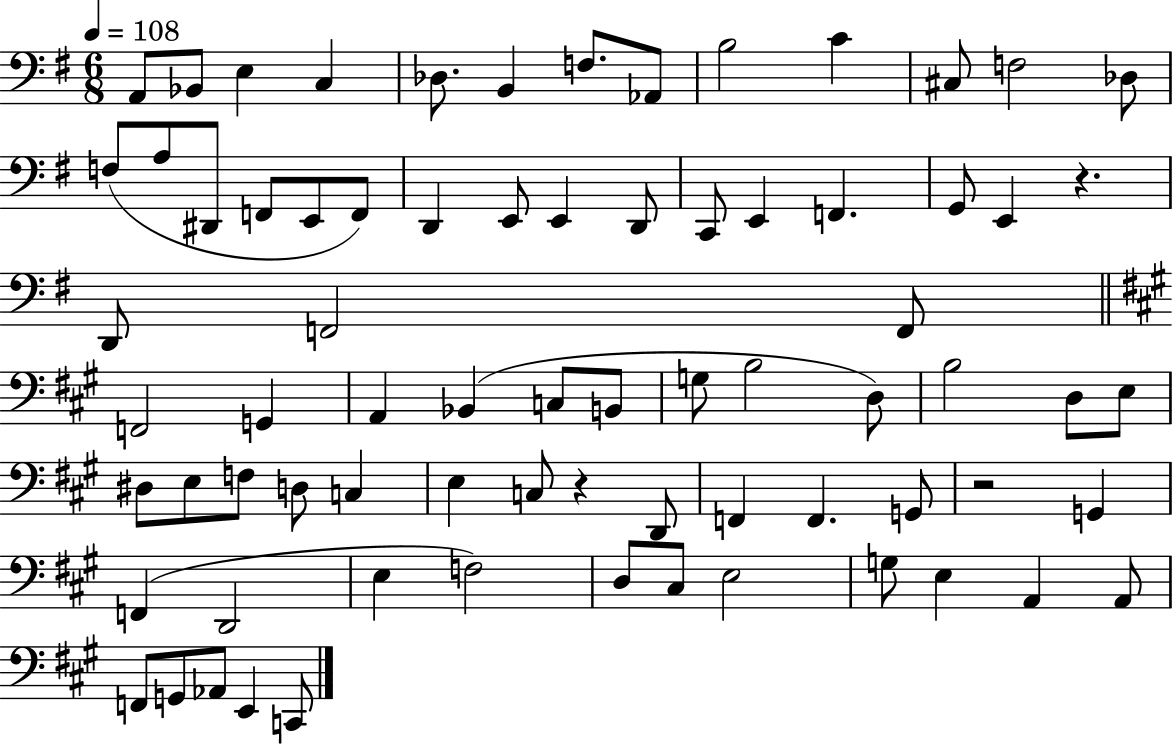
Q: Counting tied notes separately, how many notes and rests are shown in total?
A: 74